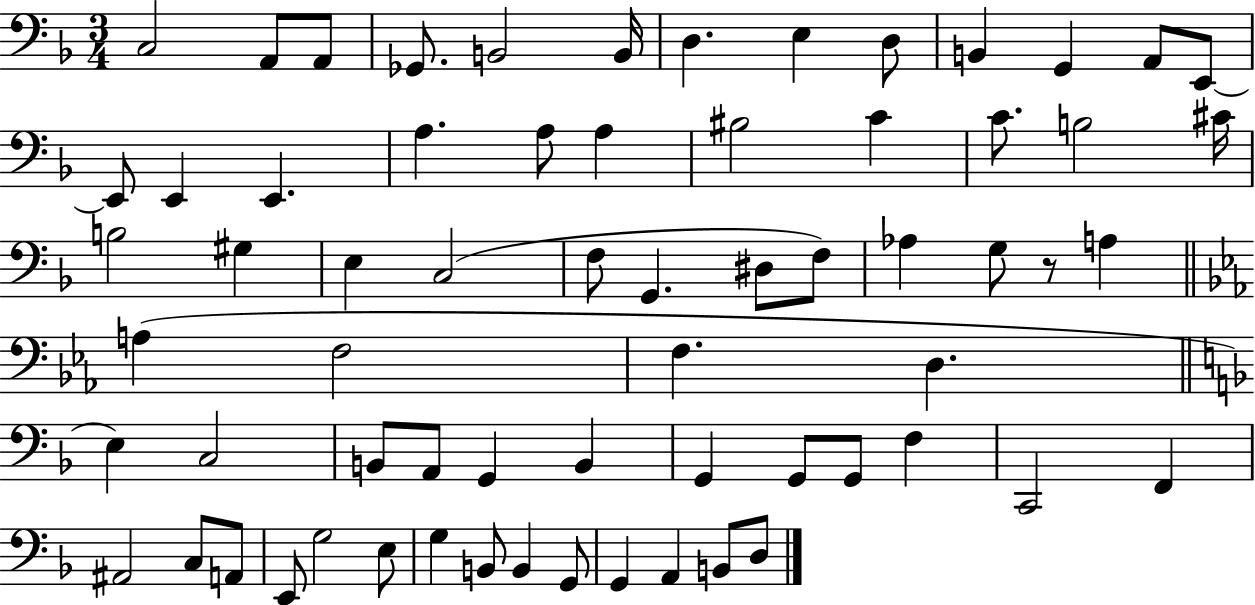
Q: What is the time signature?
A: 3/4